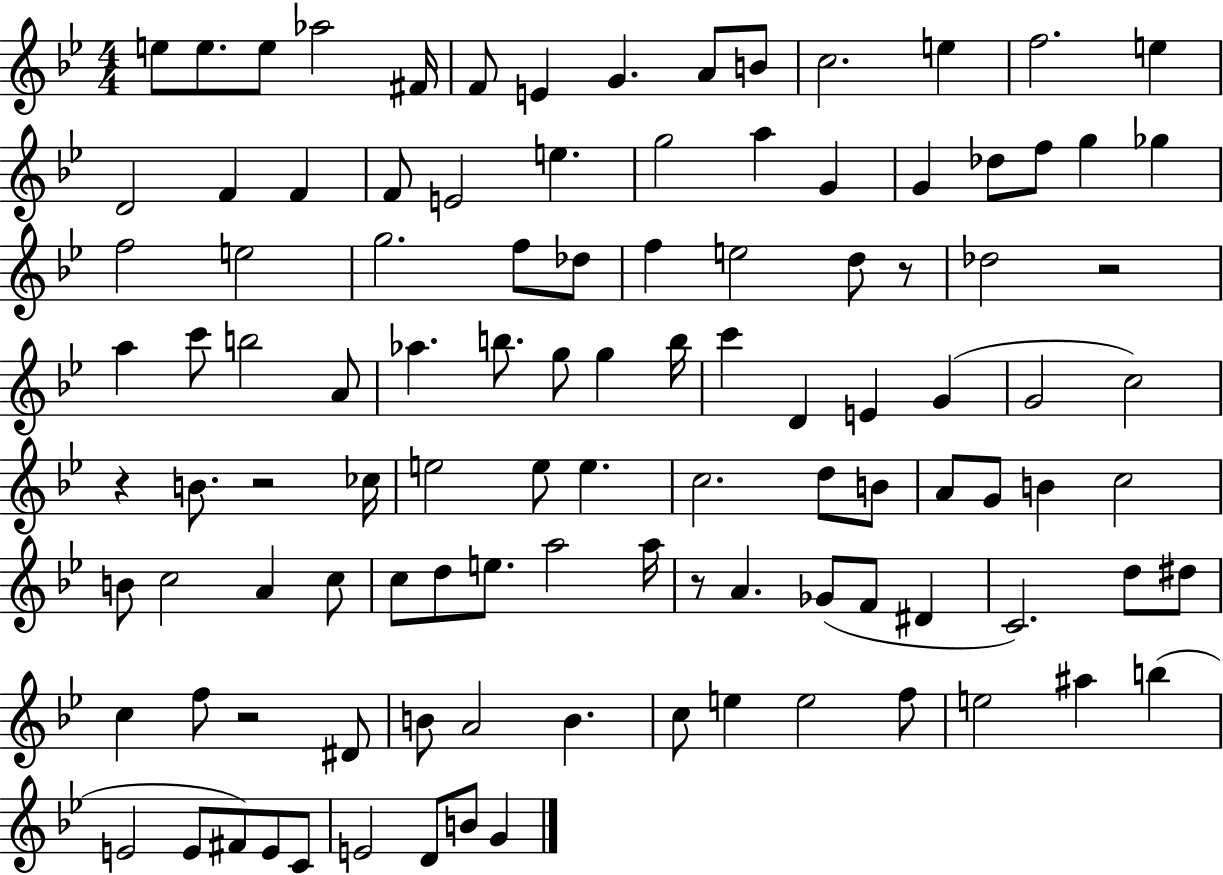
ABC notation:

X:1
T:
M:4/4
L:1/8
K:Bb
=e =e3/2 =e _a4 ^F/2 | F =E2 G3 A =B | c6 =e2 | f6 =e2 |
D4 F2 F2 | F =E4 =e3 | g4 a2 G2 | G2 _d f g2 _g2 |
f4 =e4 | g6 f _d | f2 =e4 d z | _d4 z4 |
a2 c' =b4 A | _a3 =b3/2 g g2 =b/2 | c'2 D2 =E2 (G2 | G4 c4) |
z2 =B3/2 z4 _c/2 | =e4 =e =e3 | c6 d =B | A G =B2 c4 |
=B c4 A2 c | c d =e3/2 a4 a/2 | z A3 (_G F ^D2 | C6) d ^d |
c2 f z4 ^D | =B A4 =B3 | c =e2 =e4 f | =e4 ^a2 (=b2 |
=E4 =E ^F) =E C | =E4 D =B G2 |]